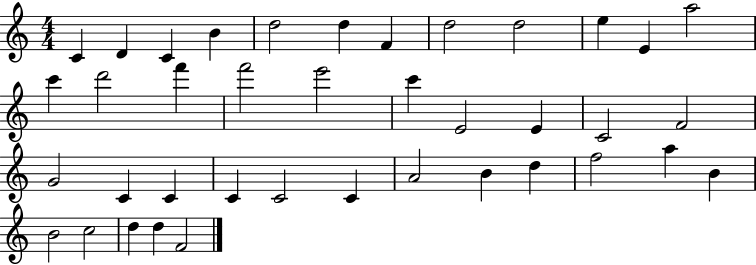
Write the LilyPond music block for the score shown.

{
  \clef treble
  \numericTimeSignature
  \time 4/4
  \key c \major
  c'4 d'4 c'4 b'4 | d''2 d''4 f'4 | d''2 d''2 | e''4 e'4 a''2 | \break c'''4 d'''2 f'''4 | f'''2 e'''2 | c'''4 e'2 e'4 | c'2 f'2 | \break g'2 c'4 c'4 | c'4 c'2 c'4 | a'2 b'4 d''4 | f''2 a''4 b'4 | \break b'2 c''2 | d''4 d''4 f'2 | \bar "|."
}